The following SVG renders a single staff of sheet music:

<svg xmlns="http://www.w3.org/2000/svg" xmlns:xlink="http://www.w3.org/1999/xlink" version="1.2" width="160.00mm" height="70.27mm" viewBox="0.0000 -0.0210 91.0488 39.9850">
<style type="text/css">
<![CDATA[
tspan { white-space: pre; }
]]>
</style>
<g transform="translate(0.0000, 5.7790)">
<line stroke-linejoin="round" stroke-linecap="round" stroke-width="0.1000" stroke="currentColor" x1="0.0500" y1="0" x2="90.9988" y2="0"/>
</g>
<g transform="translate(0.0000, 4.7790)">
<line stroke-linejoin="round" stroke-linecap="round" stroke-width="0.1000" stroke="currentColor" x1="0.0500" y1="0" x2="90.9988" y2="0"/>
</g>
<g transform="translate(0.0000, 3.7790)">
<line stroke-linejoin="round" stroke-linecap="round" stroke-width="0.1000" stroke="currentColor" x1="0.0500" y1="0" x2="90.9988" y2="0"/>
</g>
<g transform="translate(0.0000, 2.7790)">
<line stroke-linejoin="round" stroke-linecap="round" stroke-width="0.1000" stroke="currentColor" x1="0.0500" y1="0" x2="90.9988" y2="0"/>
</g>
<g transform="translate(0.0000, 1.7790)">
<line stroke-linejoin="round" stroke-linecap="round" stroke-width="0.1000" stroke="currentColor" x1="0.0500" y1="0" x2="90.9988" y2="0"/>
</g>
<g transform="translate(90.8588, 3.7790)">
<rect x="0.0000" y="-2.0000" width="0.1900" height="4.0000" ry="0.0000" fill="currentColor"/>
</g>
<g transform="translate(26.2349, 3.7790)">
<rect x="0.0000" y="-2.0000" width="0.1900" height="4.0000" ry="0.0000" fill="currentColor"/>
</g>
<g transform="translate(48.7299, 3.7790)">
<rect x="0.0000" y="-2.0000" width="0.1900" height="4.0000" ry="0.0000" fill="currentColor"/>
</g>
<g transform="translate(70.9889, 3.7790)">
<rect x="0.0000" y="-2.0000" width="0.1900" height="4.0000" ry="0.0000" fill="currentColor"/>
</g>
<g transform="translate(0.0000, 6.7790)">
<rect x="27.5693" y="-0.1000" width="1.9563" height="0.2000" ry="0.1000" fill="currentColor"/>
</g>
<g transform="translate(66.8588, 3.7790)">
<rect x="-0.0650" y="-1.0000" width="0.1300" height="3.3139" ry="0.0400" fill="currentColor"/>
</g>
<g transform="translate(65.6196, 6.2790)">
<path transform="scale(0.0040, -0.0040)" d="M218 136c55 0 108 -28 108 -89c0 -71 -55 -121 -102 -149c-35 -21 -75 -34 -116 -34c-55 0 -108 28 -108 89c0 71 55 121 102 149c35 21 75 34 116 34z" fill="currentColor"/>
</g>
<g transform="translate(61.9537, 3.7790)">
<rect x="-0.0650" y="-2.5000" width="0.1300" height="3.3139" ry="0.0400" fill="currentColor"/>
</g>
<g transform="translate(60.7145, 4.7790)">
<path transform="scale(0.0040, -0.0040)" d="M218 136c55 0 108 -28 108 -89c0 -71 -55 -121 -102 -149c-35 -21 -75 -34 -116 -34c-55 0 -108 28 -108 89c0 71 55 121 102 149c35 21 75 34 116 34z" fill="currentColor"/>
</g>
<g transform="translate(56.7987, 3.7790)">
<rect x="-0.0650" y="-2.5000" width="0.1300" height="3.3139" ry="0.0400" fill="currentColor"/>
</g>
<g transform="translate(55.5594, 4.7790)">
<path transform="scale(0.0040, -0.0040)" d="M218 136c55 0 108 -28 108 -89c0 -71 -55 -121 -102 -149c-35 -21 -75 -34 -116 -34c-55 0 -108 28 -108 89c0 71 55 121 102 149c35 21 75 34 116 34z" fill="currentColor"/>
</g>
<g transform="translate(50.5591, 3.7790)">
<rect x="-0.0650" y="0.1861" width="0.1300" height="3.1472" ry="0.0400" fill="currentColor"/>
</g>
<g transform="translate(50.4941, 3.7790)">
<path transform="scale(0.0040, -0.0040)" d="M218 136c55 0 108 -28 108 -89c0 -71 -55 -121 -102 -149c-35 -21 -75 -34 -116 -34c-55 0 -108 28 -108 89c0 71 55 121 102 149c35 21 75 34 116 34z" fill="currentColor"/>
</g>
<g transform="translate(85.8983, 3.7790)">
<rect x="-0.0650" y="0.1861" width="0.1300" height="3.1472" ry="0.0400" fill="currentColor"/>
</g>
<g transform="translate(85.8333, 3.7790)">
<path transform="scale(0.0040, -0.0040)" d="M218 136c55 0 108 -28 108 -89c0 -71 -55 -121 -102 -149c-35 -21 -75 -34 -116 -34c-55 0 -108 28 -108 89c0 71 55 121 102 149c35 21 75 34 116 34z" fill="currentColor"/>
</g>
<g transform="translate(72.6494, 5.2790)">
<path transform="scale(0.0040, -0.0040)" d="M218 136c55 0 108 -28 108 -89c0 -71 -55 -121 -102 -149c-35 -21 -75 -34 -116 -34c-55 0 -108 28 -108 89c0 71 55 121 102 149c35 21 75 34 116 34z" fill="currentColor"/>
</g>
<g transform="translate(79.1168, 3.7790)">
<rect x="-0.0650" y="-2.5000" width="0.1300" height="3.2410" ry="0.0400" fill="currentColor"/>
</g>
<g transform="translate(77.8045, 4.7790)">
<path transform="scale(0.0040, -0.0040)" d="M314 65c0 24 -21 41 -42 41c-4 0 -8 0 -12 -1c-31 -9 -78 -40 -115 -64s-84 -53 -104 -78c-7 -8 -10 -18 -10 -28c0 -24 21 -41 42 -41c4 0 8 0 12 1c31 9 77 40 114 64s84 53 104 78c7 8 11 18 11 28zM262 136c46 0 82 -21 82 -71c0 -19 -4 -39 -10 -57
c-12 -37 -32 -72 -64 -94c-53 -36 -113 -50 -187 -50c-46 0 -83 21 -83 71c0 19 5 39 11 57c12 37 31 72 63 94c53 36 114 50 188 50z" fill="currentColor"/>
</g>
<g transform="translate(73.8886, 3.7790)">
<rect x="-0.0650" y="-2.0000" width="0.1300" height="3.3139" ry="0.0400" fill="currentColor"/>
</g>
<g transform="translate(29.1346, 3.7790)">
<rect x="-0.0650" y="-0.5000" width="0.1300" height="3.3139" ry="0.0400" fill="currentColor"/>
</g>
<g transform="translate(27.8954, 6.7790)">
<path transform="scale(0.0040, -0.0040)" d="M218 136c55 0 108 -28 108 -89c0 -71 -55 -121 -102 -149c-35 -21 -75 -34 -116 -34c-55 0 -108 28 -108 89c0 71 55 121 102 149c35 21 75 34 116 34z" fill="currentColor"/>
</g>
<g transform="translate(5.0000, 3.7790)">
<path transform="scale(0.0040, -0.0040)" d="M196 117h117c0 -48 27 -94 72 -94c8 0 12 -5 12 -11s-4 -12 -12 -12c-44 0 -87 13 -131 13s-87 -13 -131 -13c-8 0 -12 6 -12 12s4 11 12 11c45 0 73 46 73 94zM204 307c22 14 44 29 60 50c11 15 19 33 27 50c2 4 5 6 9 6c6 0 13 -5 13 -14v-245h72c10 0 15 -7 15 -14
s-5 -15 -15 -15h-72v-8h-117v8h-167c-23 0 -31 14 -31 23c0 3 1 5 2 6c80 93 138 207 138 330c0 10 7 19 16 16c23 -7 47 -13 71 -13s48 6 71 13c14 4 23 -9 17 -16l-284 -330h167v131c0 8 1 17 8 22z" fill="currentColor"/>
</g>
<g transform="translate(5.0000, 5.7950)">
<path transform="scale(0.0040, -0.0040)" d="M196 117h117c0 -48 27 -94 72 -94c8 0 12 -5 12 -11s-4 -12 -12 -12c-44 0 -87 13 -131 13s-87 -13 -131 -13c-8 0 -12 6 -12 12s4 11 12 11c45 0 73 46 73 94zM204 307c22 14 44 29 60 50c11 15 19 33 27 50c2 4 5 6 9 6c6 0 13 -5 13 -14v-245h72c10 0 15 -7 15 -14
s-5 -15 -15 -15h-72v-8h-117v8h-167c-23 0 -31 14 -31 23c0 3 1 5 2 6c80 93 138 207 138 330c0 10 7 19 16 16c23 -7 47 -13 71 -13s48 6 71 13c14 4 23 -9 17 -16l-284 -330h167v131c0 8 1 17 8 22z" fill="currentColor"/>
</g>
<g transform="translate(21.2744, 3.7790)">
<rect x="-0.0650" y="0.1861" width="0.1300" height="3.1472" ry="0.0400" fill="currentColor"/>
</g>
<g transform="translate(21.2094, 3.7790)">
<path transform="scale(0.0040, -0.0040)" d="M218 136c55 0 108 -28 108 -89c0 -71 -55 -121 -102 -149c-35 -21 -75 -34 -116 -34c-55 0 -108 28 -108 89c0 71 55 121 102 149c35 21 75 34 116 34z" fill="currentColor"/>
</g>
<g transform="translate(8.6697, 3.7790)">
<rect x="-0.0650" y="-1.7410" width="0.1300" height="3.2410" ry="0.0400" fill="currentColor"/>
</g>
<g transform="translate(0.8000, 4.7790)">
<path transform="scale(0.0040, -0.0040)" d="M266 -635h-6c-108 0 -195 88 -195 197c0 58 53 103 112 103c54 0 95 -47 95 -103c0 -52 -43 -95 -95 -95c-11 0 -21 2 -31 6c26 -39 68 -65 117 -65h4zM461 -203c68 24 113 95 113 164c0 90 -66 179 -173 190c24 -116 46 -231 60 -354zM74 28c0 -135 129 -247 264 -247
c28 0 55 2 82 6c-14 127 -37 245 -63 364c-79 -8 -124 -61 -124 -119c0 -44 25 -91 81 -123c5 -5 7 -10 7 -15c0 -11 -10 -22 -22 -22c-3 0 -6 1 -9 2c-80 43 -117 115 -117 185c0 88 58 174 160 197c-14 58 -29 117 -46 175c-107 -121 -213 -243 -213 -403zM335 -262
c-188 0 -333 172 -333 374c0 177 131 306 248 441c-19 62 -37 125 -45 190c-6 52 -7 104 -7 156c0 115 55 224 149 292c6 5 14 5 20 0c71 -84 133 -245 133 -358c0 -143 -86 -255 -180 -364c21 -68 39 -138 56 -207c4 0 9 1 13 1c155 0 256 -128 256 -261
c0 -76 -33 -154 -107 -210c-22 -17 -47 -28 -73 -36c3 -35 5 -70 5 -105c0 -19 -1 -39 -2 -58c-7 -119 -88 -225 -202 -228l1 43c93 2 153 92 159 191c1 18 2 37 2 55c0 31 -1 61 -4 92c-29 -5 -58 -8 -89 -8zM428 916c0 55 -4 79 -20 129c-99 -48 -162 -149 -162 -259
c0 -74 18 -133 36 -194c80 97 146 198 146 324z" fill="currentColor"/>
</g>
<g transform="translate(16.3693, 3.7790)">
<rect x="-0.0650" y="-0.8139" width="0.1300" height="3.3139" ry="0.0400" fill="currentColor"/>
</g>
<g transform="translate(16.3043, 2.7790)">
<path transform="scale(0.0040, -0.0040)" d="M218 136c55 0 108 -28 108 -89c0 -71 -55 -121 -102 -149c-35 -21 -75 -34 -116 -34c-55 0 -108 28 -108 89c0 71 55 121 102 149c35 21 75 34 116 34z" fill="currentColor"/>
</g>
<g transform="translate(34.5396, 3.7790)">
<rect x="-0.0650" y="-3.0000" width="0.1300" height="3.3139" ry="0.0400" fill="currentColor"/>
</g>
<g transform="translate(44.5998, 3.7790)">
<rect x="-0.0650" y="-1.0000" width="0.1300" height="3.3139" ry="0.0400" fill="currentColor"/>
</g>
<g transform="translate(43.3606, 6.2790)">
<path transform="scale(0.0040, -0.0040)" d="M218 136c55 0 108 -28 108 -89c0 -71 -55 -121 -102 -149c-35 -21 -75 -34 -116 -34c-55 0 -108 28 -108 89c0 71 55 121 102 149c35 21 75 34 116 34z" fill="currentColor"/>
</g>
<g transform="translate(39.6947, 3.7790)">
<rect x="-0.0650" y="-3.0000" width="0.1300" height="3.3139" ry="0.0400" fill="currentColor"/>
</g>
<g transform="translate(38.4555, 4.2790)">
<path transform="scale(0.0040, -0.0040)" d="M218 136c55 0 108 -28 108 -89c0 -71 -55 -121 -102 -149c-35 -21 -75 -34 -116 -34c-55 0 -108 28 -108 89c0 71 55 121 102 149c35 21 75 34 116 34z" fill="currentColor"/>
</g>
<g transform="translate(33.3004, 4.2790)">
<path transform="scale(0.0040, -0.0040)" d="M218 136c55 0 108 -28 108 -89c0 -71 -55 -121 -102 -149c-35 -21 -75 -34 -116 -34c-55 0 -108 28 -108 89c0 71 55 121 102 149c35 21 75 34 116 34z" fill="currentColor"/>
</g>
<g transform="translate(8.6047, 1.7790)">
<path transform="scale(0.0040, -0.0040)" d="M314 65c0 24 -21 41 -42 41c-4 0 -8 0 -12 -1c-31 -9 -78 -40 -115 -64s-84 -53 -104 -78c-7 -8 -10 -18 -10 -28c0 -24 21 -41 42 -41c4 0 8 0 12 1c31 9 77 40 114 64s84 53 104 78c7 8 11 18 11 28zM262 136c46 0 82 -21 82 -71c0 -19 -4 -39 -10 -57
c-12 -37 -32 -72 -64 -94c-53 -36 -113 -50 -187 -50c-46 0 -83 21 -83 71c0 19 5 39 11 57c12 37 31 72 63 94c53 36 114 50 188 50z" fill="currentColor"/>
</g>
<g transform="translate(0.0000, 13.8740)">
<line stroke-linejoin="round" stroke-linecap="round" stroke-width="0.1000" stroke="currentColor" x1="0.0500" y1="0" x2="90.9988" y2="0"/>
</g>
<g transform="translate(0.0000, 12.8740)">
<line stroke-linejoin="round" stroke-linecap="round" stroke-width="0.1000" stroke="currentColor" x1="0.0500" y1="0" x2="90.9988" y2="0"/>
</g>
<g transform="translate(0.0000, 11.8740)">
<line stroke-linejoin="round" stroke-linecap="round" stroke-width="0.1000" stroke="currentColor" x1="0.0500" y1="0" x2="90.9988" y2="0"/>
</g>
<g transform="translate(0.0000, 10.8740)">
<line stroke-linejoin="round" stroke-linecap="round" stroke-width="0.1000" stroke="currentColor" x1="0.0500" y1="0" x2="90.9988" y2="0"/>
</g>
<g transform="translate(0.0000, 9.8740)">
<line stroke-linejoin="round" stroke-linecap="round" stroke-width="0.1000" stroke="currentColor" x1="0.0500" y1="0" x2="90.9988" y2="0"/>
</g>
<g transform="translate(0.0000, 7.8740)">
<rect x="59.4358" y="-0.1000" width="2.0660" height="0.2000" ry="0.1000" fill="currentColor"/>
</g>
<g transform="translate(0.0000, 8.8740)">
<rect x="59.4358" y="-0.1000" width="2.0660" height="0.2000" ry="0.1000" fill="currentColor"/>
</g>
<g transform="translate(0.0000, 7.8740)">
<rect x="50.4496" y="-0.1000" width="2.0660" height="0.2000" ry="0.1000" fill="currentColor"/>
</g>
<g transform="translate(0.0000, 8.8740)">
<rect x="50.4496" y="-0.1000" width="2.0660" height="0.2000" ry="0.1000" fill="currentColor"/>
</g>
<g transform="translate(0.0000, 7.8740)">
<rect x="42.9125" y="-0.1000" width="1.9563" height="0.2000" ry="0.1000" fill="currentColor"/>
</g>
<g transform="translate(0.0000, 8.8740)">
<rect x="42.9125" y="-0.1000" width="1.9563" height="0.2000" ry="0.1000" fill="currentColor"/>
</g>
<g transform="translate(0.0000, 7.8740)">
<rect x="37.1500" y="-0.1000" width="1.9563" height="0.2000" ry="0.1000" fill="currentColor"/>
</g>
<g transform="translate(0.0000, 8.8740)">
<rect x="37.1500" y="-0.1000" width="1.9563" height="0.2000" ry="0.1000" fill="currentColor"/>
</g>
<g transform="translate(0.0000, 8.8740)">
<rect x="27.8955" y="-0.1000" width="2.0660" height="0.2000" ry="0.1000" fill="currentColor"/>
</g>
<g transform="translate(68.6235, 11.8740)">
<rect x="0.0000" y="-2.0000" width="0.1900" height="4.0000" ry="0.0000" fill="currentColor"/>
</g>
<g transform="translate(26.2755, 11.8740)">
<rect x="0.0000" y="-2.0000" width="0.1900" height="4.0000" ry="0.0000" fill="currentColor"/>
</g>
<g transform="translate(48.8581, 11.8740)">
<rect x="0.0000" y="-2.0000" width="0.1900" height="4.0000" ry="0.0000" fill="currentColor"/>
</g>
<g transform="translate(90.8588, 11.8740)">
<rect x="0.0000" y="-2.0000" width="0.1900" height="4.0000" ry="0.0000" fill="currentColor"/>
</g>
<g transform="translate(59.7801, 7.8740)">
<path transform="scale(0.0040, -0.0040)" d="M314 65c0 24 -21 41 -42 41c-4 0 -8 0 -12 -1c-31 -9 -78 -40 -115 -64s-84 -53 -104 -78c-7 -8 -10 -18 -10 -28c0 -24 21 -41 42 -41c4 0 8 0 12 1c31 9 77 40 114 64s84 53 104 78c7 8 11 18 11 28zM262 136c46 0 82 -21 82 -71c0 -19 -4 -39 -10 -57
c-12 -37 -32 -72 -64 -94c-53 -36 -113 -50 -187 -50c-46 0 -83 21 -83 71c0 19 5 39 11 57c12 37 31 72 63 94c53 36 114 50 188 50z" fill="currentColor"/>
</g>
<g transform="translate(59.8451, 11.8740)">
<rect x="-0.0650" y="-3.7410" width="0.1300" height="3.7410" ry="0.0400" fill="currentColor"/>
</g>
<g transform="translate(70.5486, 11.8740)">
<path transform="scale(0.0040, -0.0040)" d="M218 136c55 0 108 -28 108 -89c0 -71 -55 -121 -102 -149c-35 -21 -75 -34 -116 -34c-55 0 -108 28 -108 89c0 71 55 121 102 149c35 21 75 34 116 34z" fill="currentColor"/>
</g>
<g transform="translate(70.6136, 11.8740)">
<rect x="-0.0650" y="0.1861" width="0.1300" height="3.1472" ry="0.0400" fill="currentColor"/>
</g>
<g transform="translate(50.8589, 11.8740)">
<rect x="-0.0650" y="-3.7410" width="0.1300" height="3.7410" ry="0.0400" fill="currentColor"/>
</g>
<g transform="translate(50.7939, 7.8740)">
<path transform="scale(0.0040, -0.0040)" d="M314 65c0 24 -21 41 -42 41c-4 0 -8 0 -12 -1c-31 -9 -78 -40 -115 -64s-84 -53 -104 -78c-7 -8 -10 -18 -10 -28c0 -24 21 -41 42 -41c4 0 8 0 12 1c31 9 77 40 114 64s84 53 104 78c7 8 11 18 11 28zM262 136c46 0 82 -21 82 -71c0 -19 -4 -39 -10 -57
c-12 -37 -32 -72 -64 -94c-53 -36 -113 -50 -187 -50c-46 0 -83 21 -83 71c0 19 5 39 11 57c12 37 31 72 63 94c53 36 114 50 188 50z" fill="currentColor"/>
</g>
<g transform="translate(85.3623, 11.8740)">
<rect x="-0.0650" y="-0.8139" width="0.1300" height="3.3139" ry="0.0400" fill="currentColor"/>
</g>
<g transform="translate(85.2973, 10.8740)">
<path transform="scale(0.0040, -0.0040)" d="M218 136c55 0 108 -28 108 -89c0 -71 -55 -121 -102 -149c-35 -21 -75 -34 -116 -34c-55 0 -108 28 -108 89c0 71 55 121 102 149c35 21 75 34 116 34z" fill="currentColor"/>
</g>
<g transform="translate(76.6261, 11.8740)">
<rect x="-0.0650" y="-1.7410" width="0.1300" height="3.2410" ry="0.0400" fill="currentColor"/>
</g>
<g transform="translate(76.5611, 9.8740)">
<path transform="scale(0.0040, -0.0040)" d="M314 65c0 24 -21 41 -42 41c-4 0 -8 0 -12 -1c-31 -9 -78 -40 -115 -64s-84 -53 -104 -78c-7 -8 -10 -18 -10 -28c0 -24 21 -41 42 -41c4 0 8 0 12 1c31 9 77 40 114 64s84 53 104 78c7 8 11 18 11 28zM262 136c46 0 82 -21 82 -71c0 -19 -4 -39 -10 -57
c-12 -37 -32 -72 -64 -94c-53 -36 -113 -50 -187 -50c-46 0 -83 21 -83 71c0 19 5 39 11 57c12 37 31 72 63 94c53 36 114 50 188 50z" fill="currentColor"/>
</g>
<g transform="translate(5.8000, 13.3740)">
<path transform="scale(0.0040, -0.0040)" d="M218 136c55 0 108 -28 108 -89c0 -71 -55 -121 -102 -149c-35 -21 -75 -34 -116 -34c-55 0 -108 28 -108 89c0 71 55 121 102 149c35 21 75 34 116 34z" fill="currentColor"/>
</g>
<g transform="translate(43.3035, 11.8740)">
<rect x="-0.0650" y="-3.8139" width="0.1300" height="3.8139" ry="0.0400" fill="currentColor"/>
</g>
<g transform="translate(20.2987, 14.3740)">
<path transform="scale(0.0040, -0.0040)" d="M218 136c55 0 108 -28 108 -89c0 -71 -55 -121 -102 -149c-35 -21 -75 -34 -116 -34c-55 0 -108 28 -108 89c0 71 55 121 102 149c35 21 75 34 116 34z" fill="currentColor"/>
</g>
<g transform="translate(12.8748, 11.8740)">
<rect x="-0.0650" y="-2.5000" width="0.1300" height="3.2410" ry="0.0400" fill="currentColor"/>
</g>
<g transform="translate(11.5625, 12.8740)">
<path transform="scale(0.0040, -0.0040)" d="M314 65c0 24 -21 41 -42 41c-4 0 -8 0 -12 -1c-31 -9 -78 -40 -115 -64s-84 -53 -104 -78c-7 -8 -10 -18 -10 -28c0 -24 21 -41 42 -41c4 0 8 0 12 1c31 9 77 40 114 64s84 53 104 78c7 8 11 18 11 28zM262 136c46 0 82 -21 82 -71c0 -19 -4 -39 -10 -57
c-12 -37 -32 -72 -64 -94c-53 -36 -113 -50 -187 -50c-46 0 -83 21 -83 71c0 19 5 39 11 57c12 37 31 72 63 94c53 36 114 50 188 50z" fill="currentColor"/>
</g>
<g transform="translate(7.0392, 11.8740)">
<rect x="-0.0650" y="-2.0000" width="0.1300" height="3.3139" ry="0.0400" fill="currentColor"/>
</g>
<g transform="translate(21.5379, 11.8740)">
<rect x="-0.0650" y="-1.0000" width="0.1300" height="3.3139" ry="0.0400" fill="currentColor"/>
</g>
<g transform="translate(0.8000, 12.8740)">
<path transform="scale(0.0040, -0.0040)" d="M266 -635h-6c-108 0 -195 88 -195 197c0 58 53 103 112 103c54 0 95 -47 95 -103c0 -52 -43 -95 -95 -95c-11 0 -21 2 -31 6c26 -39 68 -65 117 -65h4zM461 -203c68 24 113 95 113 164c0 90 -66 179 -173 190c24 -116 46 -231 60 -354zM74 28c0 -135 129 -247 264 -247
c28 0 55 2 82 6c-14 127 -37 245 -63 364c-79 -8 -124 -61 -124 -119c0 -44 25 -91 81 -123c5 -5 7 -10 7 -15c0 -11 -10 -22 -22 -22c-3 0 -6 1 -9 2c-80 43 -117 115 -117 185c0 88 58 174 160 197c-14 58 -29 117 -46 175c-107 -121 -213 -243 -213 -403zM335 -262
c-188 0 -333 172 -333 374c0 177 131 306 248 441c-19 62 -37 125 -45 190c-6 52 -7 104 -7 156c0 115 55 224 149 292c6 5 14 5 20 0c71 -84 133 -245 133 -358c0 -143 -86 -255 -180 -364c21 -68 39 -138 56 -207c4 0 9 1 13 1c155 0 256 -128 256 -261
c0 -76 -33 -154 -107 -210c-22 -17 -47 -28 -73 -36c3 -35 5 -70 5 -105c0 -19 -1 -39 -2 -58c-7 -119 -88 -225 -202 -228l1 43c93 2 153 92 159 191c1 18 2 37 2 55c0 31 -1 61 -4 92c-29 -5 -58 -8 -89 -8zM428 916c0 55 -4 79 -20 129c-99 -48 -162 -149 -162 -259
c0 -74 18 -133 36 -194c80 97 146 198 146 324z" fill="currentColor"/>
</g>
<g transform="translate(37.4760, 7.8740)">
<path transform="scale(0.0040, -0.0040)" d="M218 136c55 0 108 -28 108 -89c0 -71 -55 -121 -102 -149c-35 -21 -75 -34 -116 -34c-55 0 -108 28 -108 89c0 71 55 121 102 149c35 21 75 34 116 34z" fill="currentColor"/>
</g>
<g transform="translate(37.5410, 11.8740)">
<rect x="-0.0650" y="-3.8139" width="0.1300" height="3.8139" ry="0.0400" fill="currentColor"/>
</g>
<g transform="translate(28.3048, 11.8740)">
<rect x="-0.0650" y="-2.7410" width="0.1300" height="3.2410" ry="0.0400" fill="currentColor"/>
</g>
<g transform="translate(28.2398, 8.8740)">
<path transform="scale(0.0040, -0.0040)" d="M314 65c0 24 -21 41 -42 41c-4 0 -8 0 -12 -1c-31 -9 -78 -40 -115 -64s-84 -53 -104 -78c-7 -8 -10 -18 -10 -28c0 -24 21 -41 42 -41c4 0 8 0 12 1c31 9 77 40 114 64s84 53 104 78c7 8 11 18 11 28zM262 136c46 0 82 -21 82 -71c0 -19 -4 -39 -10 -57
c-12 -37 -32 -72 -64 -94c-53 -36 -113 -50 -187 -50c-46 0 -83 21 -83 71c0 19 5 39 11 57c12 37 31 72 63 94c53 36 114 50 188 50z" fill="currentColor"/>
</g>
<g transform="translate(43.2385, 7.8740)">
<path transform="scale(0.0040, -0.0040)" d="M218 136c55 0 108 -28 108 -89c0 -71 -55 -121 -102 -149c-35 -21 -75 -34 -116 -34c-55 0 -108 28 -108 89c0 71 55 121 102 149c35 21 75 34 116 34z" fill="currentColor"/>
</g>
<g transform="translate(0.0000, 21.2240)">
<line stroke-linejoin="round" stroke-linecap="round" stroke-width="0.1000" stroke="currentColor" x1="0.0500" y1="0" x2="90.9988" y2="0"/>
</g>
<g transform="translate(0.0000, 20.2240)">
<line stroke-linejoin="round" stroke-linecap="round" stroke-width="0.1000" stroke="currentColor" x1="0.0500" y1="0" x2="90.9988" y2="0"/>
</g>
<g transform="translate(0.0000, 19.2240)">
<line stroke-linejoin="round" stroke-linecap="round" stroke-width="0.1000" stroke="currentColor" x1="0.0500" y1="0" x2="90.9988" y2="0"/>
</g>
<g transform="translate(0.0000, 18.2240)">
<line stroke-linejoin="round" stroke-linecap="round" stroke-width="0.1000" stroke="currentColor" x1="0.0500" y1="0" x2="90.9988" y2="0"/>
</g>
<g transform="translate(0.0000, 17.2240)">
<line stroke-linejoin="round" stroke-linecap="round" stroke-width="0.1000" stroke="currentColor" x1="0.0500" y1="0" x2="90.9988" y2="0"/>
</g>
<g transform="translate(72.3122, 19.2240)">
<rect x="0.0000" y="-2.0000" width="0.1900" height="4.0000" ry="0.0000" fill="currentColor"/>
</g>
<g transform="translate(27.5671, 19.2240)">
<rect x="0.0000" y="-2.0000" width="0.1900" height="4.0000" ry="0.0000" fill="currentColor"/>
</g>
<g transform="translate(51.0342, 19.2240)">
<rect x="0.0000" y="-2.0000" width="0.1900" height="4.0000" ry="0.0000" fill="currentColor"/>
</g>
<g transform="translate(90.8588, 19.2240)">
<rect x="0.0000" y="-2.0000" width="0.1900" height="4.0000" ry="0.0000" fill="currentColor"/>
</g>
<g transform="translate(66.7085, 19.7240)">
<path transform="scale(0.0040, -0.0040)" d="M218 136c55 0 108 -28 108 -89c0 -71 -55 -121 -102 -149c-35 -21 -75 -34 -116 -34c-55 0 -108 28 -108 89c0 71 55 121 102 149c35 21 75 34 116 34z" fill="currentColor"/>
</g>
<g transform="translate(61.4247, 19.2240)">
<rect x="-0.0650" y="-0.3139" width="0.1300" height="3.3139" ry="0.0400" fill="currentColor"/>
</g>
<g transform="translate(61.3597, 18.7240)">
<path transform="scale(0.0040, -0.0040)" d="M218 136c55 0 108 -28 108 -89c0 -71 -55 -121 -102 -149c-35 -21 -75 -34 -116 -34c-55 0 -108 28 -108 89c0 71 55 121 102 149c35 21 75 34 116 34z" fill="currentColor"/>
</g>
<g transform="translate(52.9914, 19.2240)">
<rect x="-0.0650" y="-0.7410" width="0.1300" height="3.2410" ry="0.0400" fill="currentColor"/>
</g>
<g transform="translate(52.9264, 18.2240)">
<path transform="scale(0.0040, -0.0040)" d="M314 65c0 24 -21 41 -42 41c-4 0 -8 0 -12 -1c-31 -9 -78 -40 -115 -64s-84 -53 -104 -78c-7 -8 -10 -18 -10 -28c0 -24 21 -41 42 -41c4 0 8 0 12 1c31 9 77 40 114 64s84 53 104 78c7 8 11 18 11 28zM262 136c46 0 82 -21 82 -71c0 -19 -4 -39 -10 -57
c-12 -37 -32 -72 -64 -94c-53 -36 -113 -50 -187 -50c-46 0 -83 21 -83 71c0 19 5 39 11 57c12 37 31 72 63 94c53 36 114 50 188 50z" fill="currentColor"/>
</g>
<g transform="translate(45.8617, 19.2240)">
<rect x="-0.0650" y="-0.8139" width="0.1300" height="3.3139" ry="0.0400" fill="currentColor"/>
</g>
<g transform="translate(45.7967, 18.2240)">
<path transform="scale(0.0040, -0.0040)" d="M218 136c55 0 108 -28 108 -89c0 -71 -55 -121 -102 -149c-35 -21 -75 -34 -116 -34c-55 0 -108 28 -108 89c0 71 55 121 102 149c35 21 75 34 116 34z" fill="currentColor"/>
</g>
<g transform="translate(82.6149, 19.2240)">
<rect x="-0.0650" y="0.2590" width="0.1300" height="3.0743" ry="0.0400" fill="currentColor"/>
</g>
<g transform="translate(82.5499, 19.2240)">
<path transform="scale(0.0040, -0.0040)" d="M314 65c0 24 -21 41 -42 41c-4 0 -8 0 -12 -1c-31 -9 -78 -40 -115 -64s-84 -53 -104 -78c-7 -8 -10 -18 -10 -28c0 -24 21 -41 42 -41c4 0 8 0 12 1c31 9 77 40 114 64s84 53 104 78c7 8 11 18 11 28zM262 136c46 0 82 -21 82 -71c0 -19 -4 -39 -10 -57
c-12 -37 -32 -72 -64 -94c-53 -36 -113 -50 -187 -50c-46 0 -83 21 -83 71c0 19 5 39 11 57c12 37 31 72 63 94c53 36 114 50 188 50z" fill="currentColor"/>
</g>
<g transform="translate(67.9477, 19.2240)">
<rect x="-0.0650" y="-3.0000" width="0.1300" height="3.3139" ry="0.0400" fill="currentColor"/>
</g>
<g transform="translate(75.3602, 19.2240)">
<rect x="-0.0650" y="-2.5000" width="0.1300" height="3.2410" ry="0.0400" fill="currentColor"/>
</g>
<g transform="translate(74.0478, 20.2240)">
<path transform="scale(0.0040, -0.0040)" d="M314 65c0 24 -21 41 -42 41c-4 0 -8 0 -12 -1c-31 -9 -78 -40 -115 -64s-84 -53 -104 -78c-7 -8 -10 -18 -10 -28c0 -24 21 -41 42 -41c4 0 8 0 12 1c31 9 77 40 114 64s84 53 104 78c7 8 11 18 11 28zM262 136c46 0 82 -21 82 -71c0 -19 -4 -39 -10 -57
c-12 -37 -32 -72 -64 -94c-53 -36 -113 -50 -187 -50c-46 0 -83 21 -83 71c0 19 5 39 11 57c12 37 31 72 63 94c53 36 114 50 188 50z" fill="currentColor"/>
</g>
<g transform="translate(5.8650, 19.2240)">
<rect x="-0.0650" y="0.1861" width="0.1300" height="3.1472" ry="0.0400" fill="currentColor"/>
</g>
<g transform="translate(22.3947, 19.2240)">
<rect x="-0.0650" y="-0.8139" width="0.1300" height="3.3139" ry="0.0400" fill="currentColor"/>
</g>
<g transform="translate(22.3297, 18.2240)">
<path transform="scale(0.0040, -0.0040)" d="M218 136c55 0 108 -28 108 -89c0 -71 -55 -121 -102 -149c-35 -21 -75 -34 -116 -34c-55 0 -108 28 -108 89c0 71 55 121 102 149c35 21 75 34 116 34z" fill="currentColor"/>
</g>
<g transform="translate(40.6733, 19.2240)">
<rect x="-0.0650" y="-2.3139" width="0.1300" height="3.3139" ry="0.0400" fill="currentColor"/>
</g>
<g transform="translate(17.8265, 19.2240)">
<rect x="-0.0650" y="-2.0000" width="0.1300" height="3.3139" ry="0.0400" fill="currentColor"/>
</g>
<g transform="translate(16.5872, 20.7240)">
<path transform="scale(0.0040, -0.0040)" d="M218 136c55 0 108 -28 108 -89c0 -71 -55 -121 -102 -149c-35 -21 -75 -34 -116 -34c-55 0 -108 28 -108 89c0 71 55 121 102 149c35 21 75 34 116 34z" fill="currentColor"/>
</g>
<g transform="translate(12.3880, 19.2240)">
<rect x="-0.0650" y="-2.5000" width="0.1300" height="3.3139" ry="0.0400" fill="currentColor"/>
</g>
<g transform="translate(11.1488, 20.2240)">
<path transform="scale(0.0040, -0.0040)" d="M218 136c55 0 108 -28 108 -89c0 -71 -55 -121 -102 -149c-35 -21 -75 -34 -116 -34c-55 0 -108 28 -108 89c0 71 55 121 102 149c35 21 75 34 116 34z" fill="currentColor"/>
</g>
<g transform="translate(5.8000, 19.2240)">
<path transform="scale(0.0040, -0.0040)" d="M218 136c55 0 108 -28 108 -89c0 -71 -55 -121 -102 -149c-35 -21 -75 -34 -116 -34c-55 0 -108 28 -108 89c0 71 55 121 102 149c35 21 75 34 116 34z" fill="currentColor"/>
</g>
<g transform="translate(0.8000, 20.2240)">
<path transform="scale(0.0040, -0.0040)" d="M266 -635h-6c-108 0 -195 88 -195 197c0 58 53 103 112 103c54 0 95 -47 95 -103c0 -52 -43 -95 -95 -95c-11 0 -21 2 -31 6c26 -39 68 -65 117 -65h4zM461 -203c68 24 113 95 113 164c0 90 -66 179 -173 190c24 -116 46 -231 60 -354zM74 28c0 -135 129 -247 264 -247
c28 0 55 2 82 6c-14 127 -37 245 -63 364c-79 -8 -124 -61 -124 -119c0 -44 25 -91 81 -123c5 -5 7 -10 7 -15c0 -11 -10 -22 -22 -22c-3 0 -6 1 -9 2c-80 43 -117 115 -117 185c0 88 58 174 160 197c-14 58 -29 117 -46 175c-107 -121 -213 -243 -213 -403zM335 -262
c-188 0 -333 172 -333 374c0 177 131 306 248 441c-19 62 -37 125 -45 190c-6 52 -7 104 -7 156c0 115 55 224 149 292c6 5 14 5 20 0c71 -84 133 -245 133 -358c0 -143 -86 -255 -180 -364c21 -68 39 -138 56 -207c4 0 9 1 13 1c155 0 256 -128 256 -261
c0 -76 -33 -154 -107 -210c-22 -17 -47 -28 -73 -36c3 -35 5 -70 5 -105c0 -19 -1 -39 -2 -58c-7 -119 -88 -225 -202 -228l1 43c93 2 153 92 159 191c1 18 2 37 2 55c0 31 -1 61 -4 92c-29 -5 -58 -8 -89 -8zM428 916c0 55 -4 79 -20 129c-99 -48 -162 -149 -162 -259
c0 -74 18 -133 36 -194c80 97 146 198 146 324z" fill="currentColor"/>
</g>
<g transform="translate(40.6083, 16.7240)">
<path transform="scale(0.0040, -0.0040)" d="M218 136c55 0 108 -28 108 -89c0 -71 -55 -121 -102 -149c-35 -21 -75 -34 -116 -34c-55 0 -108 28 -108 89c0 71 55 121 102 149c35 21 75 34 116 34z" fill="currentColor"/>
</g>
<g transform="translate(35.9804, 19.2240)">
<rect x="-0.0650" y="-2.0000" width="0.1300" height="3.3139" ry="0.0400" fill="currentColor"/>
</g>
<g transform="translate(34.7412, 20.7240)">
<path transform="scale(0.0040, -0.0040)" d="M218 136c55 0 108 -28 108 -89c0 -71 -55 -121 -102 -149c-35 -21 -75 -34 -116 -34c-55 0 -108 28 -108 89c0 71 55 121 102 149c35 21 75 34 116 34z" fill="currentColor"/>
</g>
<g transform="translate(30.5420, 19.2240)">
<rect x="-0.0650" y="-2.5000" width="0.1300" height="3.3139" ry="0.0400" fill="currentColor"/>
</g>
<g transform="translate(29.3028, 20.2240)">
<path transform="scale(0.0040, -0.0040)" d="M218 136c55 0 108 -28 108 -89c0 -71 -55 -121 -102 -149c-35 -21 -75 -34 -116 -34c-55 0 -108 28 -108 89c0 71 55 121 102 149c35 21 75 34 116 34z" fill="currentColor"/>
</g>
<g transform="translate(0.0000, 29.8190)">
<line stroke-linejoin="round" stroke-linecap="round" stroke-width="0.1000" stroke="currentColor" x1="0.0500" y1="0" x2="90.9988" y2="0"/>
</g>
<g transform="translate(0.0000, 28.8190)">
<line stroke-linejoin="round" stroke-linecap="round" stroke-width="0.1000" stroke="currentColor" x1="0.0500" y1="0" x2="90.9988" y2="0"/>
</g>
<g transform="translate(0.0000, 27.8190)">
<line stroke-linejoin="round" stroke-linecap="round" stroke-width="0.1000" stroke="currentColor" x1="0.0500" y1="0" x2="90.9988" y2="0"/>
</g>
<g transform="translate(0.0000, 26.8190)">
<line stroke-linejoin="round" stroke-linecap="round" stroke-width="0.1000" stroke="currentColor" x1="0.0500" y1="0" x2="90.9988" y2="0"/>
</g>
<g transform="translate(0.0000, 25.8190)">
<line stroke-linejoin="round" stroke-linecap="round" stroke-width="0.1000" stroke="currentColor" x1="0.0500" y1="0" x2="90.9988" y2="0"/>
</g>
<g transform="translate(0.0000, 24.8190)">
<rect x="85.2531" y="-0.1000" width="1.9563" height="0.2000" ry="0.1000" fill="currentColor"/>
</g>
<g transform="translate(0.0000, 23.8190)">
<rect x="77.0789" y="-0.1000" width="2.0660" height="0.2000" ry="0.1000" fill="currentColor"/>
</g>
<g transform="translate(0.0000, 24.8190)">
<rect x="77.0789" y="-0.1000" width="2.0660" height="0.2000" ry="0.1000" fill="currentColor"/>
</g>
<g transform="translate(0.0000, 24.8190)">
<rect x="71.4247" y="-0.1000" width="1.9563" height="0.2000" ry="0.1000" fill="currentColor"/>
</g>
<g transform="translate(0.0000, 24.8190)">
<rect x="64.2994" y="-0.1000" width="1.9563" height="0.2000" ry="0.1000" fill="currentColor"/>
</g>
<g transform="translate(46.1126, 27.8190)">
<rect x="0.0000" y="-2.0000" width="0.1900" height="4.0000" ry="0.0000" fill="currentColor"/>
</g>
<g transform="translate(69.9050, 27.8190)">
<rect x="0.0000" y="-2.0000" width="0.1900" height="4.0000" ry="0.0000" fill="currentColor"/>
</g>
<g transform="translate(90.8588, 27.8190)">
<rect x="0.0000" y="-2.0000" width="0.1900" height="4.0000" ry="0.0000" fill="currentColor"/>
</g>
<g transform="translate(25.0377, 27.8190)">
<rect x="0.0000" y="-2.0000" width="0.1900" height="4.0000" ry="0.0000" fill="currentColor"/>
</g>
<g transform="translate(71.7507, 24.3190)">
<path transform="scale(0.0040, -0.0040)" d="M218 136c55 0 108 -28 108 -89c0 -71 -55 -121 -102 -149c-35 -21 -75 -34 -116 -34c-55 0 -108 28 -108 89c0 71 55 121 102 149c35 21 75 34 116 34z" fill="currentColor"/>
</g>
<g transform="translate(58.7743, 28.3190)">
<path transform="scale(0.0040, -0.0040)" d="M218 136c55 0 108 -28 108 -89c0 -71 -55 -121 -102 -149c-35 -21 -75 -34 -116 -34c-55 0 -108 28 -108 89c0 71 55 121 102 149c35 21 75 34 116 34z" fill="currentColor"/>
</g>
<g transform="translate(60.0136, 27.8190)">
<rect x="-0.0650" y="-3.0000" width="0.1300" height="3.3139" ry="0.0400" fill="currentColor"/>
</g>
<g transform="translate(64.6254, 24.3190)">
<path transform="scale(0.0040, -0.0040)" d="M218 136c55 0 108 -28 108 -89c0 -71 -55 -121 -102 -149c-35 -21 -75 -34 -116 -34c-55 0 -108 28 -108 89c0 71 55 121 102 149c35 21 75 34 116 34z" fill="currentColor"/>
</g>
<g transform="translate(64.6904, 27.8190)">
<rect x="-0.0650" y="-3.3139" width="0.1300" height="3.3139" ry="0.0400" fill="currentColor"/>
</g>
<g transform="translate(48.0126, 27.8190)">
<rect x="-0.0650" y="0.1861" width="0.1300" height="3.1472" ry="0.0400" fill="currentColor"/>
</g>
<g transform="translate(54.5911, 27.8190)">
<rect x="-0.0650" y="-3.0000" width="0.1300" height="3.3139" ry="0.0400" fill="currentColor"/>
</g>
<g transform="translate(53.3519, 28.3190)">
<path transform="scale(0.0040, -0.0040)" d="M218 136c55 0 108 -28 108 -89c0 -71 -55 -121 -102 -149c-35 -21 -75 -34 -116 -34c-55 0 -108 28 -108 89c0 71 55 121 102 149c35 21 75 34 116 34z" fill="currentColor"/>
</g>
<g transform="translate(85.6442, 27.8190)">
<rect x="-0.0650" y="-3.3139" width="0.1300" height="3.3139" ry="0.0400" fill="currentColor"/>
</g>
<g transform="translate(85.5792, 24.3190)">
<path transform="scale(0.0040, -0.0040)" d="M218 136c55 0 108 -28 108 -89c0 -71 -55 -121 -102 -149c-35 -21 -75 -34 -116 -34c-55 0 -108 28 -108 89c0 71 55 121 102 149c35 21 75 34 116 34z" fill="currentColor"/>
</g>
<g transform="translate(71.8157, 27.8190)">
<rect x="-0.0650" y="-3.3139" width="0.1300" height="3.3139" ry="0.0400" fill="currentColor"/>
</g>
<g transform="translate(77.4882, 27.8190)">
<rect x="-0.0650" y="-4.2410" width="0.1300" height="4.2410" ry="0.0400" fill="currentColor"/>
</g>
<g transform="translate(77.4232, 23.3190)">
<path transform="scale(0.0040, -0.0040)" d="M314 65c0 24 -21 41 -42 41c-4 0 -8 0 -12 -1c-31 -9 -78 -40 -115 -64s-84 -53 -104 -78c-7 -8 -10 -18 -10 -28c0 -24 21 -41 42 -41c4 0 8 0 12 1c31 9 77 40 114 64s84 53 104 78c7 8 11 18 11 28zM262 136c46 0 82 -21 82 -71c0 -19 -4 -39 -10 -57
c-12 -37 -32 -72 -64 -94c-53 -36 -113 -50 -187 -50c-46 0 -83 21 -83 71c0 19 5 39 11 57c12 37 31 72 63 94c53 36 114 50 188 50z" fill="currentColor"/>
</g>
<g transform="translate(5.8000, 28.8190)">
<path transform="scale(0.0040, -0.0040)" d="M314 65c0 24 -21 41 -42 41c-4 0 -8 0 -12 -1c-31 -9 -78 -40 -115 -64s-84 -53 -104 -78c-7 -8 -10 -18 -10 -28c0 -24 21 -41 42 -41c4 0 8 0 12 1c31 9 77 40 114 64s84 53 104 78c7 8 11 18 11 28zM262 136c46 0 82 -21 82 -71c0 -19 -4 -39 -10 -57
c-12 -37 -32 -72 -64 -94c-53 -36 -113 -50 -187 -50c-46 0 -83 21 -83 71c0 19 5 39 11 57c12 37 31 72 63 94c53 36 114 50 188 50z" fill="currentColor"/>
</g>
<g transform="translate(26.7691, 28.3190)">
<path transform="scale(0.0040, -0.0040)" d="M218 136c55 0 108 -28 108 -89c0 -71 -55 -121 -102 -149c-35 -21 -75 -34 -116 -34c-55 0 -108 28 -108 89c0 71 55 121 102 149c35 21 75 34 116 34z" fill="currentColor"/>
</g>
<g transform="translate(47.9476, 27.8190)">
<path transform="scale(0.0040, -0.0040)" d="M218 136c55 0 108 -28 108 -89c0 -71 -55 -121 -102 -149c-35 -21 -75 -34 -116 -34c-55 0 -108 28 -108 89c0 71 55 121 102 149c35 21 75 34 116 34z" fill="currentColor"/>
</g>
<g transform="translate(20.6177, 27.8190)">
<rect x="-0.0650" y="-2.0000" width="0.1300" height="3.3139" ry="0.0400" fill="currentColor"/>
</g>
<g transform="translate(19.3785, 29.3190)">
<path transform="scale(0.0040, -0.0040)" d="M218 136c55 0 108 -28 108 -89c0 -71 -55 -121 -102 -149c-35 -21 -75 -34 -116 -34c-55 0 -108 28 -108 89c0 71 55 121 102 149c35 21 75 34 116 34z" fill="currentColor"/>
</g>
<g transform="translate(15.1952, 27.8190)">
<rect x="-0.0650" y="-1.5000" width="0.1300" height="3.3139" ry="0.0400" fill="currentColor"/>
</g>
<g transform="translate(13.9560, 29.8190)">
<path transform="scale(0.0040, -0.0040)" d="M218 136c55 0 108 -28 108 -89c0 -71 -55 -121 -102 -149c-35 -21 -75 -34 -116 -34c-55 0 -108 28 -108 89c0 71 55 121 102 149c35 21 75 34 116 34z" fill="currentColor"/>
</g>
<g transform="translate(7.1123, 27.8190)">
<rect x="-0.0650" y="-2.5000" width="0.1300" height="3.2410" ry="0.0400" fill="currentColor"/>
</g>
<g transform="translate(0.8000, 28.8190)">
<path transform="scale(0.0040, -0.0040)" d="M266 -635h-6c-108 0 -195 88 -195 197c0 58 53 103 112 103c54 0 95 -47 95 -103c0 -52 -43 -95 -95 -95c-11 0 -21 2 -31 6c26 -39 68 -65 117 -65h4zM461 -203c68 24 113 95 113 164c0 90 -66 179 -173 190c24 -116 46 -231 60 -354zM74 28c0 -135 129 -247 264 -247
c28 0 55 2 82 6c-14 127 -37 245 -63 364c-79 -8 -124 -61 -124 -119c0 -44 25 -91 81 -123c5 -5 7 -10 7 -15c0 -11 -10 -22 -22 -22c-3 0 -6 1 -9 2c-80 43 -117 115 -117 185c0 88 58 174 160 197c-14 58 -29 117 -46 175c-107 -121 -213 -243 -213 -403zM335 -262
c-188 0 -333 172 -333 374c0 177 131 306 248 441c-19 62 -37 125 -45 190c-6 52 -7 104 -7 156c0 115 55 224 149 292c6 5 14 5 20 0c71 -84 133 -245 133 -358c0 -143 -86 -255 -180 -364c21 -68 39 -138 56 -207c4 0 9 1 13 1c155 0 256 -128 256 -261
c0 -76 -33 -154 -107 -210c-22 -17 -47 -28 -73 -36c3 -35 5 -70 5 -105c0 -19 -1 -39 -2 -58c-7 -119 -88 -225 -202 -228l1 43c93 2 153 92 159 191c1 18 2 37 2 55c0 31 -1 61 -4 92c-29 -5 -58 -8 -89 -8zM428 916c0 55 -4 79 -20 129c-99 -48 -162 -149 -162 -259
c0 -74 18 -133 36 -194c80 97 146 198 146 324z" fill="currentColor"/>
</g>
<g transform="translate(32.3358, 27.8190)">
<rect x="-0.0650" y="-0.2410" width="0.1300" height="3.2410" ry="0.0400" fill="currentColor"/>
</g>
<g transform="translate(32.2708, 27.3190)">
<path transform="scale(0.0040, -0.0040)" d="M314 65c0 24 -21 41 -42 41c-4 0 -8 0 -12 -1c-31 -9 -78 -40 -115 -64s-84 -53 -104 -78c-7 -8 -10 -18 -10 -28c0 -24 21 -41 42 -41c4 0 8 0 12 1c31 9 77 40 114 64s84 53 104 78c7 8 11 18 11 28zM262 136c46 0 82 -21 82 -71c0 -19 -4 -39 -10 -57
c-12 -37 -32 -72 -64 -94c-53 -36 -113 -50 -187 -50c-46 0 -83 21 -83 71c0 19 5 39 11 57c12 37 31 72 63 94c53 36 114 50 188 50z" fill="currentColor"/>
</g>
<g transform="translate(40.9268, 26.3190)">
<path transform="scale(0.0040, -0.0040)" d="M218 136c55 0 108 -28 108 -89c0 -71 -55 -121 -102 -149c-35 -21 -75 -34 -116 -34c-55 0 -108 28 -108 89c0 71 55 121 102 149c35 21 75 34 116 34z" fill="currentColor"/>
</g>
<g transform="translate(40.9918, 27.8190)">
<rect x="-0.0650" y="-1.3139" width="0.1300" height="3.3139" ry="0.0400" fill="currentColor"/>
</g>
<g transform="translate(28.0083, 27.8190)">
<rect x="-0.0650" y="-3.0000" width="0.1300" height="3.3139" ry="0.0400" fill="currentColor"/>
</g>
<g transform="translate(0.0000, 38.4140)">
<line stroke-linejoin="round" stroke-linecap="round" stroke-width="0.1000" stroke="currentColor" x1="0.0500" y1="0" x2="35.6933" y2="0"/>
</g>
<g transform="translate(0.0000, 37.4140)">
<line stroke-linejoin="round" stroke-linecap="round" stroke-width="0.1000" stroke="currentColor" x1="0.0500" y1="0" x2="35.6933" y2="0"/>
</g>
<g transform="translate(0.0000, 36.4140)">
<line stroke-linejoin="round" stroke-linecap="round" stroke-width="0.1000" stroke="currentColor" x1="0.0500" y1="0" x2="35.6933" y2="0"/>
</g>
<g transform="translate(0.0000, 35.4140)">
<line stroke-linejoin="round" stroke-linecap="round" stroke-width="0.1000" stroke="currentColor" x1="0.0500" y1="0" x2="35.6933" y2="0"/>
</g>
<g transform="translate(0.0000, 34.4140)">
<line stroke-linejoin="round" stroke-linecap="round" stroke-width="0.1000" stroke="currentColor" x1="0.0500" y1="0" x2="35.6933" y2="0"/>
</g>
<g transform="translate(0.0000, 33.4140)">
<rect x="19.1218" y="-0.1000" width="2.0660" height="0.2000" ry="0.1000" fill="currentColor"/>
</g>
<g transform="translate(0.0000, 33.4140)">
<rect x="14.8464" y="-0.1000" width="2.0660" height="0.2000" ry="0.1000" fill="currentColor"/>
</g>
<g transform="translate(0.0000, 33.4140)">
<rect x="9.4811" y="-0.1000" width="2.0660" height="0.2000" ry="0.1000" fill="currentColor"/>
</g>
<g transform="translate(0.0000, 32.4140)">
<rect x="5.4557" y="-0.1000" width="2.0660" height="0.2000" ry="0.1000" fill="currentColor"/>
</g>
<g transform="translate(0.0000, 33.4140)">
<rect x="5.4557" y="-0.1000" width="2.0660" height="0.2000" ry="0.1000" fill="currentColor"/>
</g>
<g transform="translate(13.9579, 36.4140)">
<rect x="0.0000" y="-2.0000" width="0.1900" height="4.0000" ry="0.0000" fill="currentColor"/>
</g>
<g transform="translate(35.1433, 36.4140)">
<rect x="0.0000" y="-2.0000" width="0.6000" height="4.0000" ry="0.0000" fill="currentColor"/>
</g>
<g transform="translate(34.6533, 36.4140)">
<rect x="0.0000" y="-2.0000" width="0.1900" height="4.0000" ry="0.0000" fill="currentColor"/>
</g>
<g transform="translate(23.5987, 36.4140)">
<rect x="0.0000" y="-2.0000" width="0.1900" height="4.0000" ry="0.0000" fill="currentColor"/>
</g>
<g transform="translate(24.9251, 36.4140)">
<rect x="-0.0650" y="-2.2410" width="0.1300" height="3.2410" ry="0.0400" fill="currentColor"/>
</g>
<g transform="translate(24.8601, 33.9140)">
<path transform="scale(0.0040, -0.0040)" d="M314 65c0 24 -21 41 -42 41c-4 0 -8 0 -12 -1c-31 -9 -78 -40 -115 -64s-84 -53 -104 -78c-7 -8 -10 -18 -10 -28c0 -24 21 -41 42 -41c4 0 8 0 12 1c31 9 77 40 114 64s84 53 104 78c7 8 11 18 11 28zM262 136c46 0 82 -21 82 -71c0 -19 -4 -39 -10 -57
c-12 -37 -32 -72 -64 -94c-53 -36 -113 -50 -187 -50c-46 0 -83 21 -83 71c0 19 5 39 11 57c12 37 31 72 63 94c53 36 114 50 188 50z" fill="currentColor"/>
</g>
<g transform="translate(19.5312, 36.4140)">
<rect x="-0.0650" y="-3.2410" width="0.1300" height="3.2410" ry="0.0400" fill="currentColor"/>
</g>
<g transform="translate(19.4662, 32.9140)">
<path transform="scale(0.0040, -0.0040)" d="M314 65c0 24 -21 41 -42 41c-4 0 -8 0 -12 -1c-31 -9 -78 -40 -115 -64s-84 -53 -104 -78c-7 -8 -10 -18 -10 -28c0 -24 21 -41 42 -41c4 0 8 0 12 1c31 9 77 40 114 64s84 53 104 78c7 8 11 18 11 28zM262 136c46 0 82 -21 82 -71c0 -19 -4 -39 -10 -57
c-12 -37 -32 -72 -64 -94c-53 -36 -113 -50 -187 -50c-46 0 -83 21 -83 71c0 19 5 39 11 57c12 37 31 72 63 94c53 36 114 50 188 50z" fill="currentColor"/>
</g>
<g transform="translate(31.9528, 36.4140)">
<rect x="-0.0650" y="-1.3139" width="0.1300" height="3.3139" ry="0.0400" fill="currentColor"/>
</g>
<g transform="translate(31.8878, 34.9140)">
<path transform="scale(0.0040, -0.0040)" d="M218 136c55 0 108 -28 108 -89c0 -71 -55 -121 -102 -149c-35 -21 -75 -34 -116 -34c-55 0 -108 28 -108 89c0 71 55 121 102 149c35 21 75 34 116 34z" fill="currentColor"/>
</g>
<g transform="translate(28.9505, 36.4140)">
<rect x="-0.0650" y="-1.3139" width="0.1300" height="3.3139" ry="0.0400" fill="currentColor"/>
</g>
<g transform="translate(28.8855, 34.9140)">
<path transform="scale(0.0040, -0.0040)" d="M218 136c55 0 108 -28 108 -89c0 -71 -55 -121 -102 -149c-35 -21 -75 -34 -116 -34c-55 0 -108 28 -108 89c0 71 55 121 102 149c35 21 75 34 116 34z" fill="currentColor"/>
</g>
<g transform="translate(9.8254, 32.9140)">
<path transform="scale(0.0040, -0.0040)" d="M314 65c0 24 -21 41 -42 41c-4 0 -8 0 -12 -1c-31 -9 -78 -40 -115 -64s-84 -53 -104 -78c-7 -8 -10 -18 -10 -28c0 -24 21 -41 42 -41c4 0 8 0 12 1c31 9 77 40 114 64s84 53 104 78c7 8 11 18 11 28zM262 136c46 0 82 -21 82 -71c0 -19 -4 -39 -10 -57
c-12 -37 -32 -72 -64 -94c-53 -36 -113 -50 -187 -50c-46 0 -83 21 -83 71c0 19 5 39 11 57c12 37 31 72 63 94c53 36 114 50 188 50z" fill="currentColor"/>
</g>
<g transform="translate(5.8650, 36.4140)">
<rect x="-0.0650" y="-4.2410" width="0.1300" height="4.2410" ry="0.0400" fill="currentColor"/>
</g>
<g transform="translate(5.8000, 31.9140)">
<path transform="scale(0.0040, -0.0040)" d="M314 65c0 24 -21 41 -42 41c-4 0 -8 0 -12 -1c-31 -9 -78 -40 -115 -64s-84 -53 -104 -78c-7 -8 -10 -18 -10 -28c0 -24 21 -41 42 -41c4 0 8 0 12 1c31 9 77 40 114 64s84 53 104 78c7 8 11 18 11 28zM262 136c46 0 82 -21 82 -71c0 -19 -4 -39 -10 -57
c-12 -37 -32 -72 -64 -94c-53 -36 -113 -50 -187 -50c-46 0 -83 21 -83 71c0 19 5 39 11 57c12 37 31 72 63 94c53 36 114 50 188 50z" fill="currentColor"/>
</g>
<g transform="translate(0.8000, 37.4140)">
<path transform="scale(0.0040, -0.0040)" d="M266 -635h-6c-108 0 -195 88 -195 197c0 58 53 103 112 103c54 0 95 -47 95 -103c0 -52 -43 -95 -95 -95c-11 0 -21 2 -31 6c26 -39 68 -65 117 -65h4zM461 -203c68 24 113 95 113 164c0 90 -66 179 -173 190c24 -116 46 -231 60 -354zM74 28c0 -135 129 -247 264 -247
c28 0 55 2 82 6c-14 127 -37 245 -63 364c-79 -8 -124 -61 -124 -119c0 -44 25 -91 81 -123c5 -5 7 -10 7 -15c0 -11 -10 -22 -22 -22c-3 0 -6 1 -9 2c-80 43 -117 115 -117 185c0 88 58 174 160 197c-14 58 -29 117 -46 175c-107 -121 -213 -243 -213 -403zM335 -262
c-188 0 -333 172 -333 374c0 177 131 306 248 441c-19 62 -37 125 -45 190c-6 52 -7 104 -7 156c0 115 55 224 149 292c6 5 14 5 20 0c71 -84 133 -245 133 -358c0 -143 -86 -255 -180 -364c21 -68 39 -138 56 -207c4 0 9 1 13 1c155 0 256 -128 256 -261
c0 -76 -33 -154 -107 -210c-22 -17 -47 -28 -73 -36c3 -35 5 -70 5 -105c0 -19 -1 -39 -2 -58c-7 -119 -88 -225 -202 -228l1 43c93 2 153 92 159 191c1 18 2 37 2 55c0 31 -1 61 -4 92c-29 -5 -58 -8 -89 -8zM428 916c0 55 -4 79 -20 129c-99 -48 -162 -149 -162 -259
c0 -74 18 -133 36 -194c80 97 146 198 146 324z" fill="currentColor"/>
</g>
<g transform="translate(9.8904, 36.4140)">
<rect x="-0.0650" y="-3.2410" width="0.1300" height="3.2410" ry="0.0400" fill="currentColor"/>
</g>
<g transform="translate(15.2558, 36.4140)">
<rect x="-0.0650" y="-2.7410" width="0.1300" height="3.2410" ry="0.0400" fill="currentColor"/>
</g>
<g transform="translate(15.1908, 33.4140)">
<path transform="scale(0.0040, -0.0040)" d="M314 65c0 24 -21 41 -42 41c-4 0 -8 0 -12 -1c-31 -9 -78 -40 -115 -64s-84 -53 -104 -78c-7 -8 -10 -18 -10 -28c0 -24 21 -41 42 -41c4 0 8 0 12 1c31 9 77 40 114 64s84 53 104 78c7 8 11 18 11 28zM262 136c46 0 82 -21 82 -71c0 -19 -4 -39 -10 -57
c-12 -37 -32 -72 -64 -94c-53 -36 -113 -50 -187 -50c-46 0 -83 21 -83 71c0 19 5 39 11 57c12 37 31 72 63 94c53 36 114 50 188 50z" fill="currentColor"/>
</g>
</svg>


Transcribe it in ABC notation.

X:1
T:
M:4/4
L:1/8
K:C
f4 d2 B2 | C2 A2 A2 D2 | B2 G2 G2 D2 | F2 G4 B2 |
F2 G4 D2 | a4 c'2 c'2 | c'4 c'4 | B2 f4 d2 |
B2 G2 F2 d2 | G2 F2 g2 d2 | d4 c2 A2 | G4 B4 |
G4 E2 F2 | A2 c4 e2 | B2 A2 A2 b2 | b2 d'4 b2 |
d'4 b4 | a4 b4 | g4 e2 e2 |]